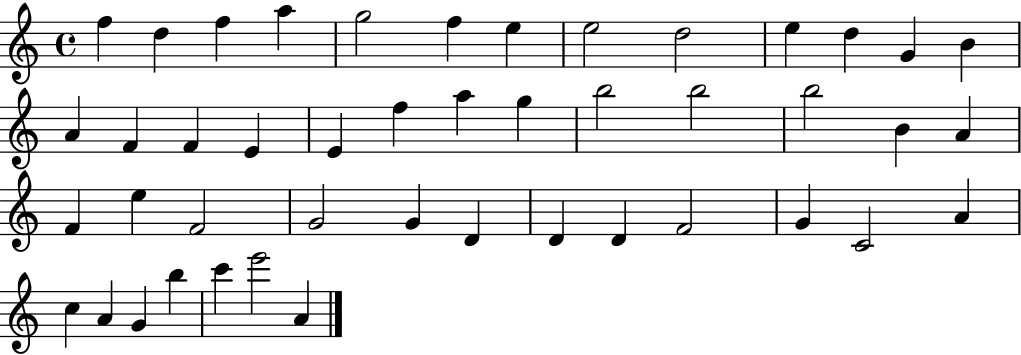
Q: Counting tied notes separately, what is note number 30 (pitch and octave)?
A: G4